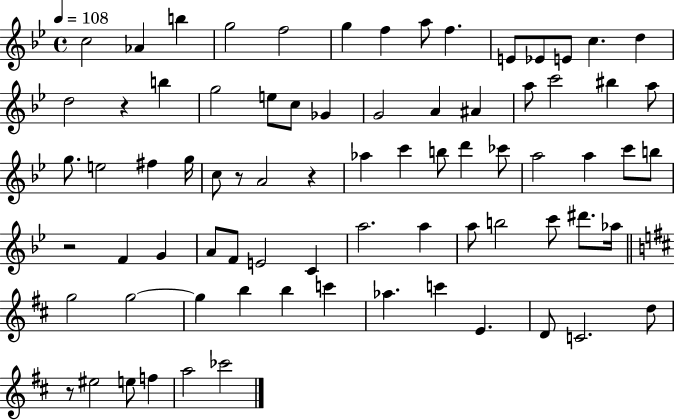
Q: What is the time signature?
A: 4/4